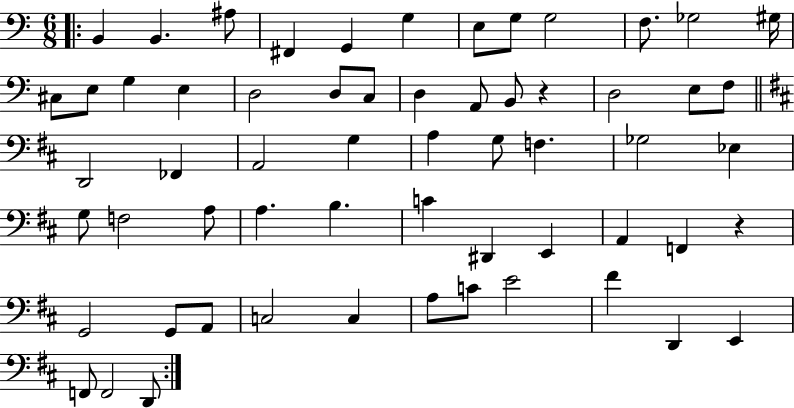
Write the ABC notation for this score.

X:1
T:
M:6/8
L:1/8
K:C clef=bass
|: B,,2 B,,3 ^A, | ^F,,2 G,,2 G,2 | E, G, G,4 | F,3/2 _G,4 ^G,/2 |
^C, E, G,2 E,2 | D,4 D, C, | D,2 A,, B,, z2 | D,4 E, F, ||
K:D clef=bass
D,,4 _F,,2 | A,,4 G,2 | A,2 G, =F,3 | _G,4 _E,2 |
G, =F,4 A, | A,3 B,3 | =C2 ^D,,2 E,,2 | A,,2 =F,,2 z2 |
G,,4 G,, A,, | =C,4 =C,2 | A, =C E4 | F2 D,,2 E,,2 |
=F,, =F,,4 D,, :|